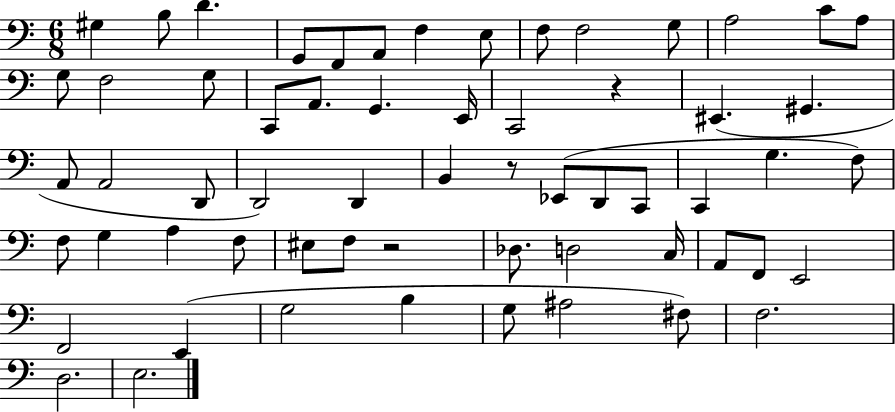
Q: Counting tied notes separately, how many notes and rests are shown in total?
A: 61